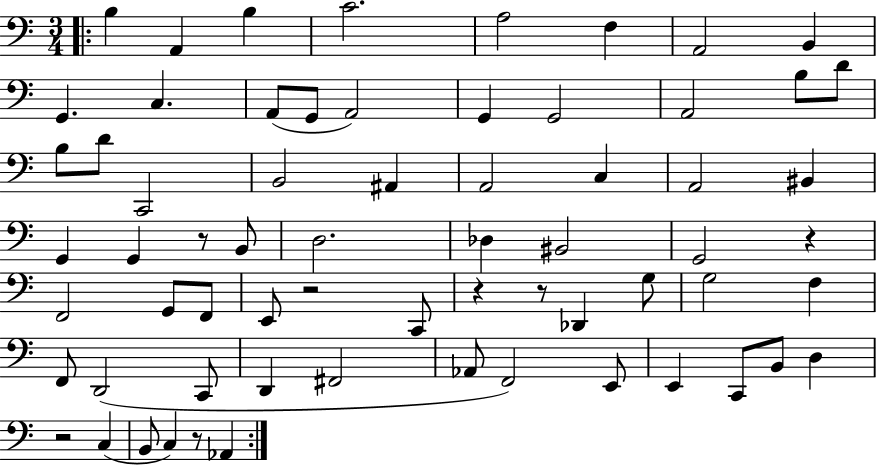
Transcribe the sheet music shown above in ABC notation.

X:1
T:
M:3/4
L:1/8
K:C clef=bass
|: B,2 A,,2 B,2 | C6 | A,4 F,2 | A,,4 B,,2 |
G,,3 C,3 | (A,, G,, A,,4) | G,,2 G,,4 | A,,4 B, D |
B, D C,,4 | B,,4 ^A,,2 | A,,4 C,2 | A,,4 ^B,,2 |
G,,2 G,,2 z B,, | D,6 | _D,2 ^B,,4 | G,,4 z2 |
F,,4 G,, F,, | E,, z4 C,, | z2 z _D,,2 G, | G,4 F,2 |
F,, (D,,4 C,, | D,,2 ^F,,4 | _A,, F,,4) E,, | E,,2 C,, B,, D,2 |
z4 (C,2 | B,, C,2) z _A,,2 :|